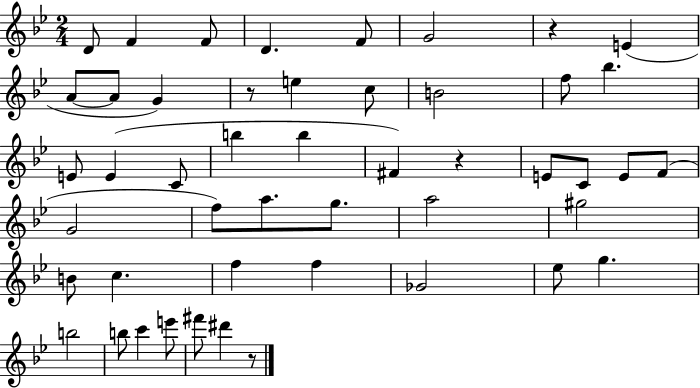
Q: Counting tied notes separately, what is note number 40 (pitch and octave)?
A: B5